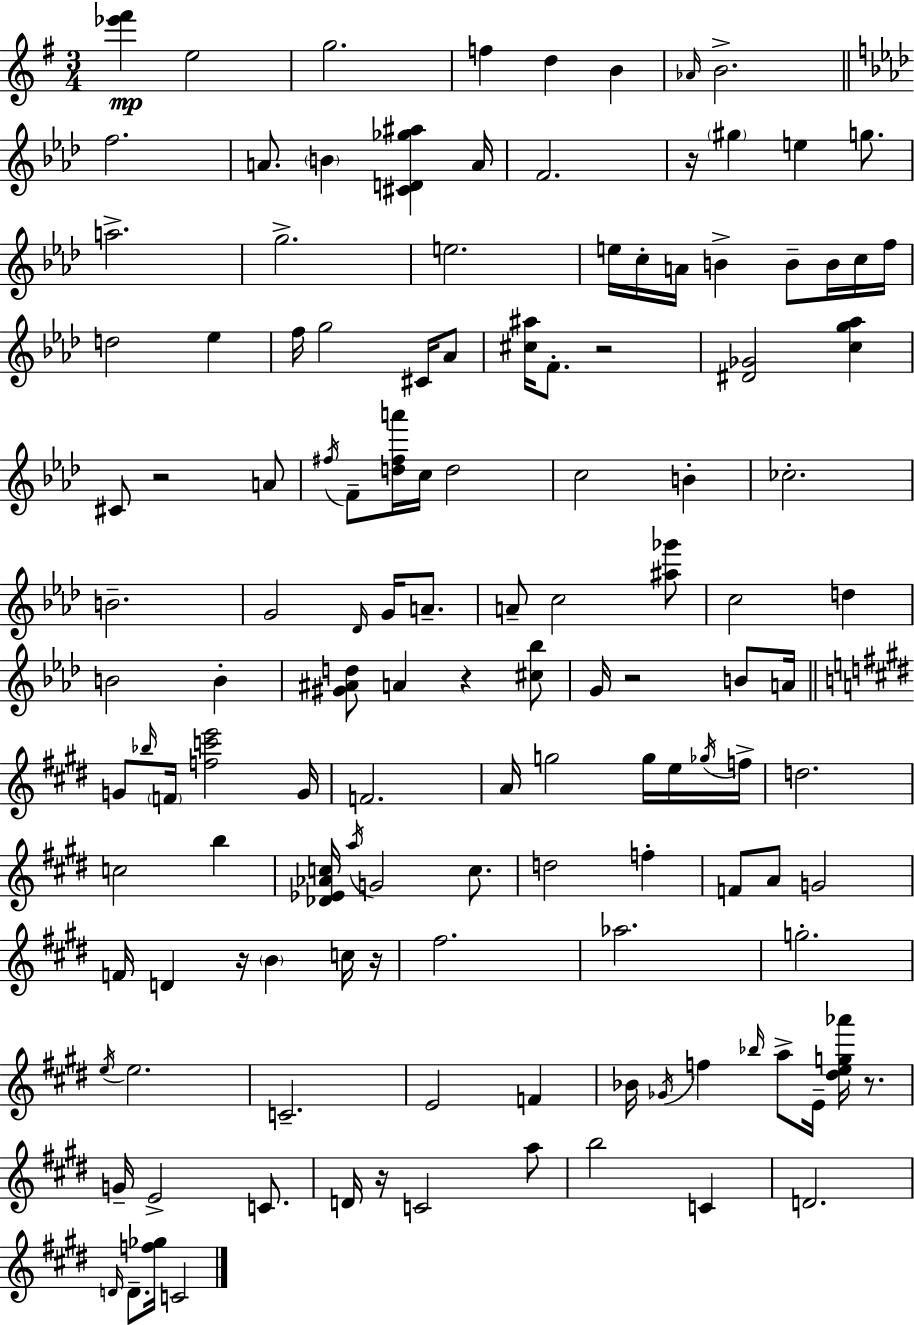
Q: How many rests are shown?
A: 9